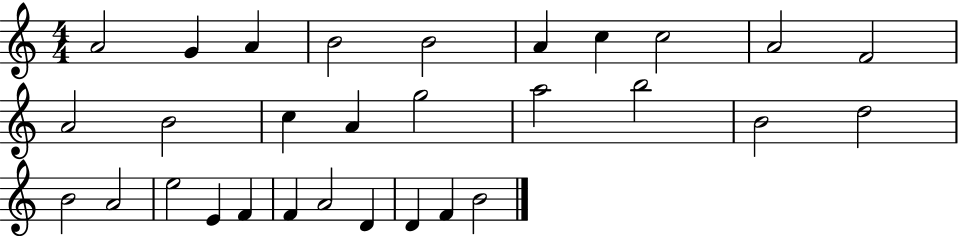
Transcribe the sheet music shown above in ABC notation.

X:1
T:
M:4/4
L:1/8
K:C
A4 G2 A2 | B4 B4 | A2 c2 c4 | A4 F4 |
A4 B4 | c2 A2 g4 | a4 b4 | B4 d4 |
B4 A4 | e4 E2 F2 | F2 A4 D2 | D2 F2 B4 |]